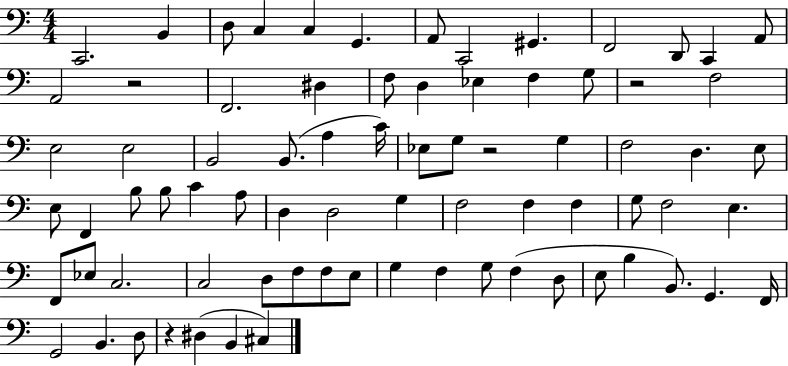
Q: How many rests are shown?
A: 4